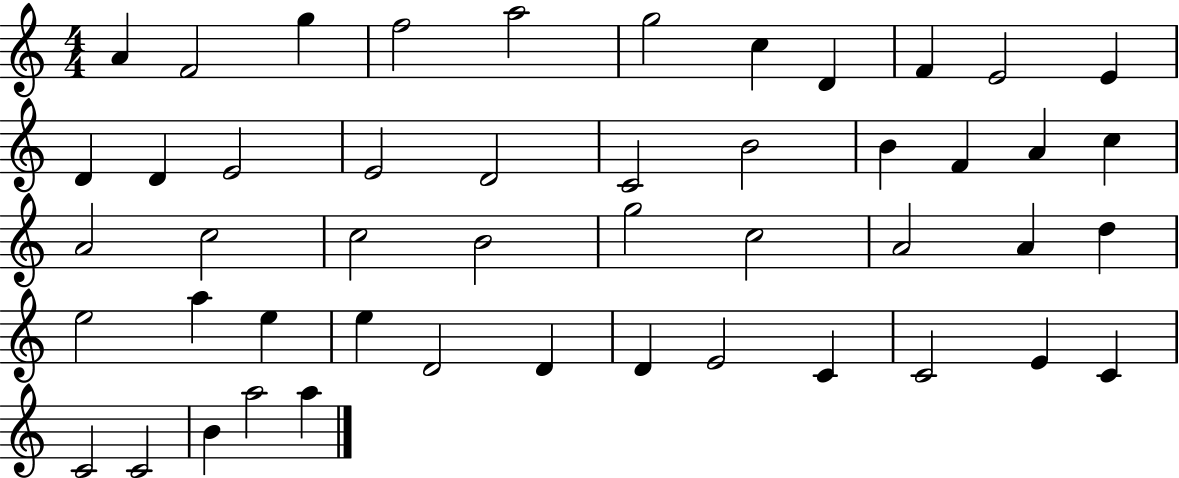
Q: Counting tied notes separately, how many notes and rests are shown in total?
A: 48